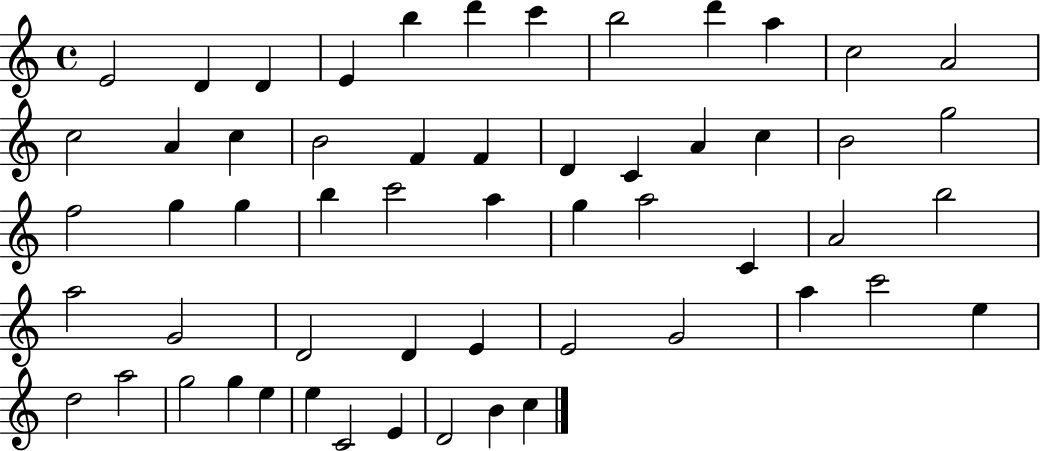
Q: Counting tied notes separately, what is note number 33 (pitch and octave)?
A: C4